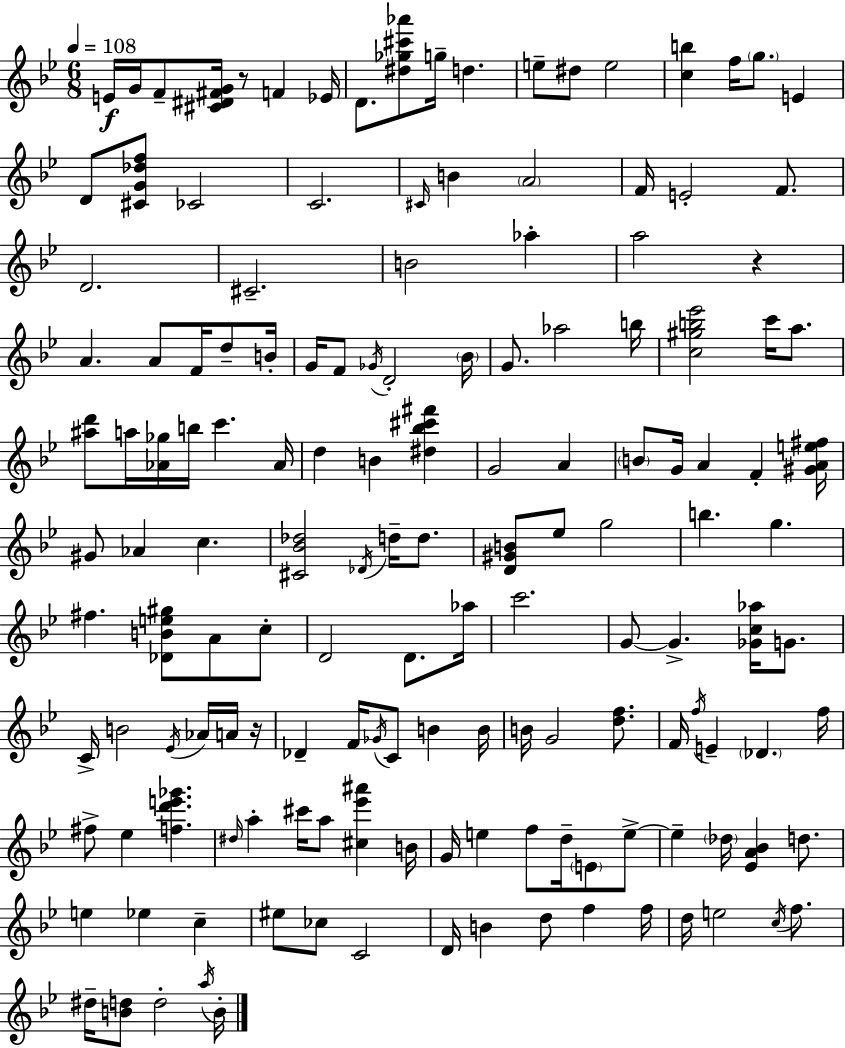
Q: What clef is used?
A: treble